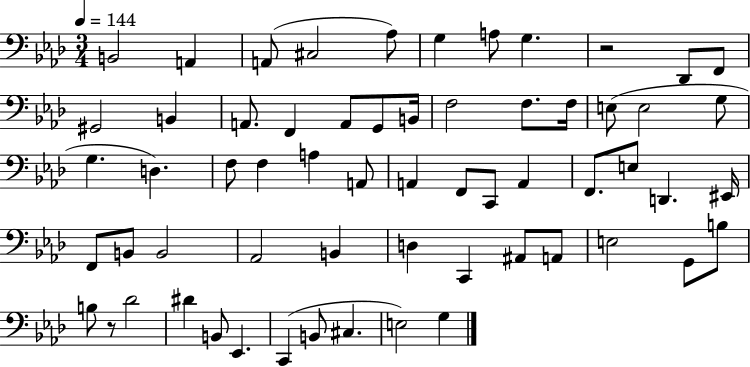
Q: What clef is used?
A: bass